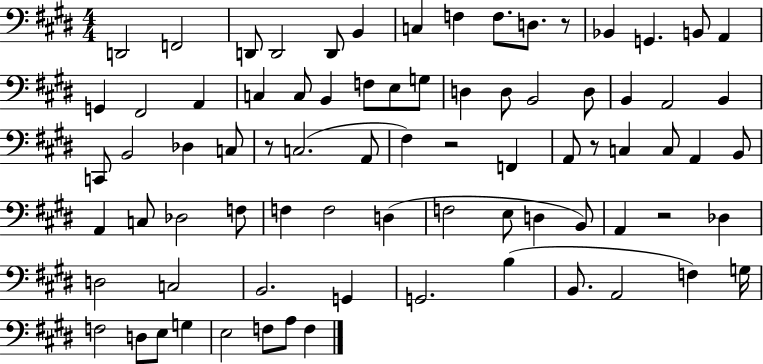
X:1
T:
M:4/4
L:1/8
K:E clef=bass
=D,,4 =F,,4 | =D,, =D,,4 =D,, B,,2 | =C,2 =F,2 =F,3/2 =D,3/2 z | _B,,2 =G,,3 =B,, A,,2 |
=G,,2 F,,4 A,,2 | =C,2 =C, B,,2 =F, E, =G, | =D,2 =D, B,,4 =D, | B,,2 A,,4 B,,2 |
=C,, B,,4 _D,2 =C, | z (=C,6 A,, | F,2) z4 =F,,2 | A,, z =C,2 =C, A,,2 B,, |
A,,2 =C, _D,4 =F, | =F,2 =F,4 (=D,2 | =F,4 E, =D,2 B,,) | A,,2 z4 _D,2 |
=D,4 =C,4 | B,,6 =G,,2 | =G,,6 (B,2 | B,,3/2 A,,4 =F,2) =G,/2 |
=F,4 =D, E, =G,2 | E,4 =F, A, =F,2 |]